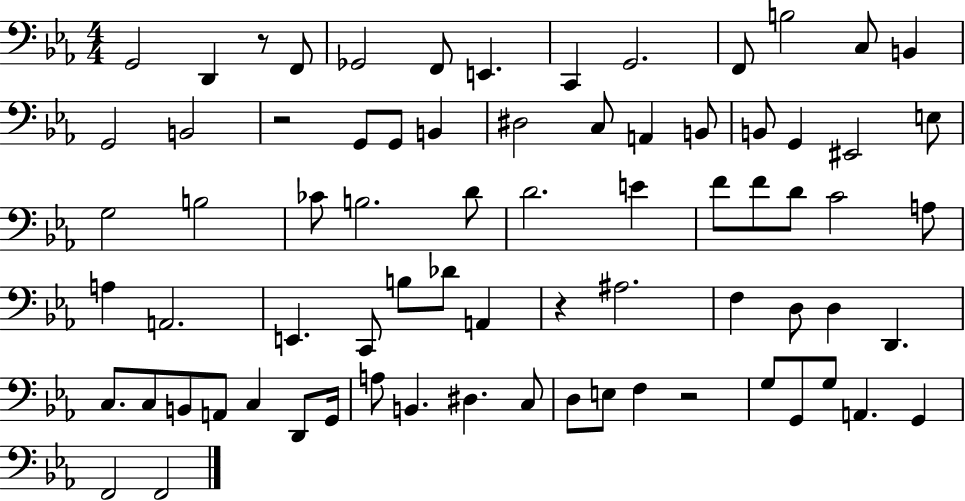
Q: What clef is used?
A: bass